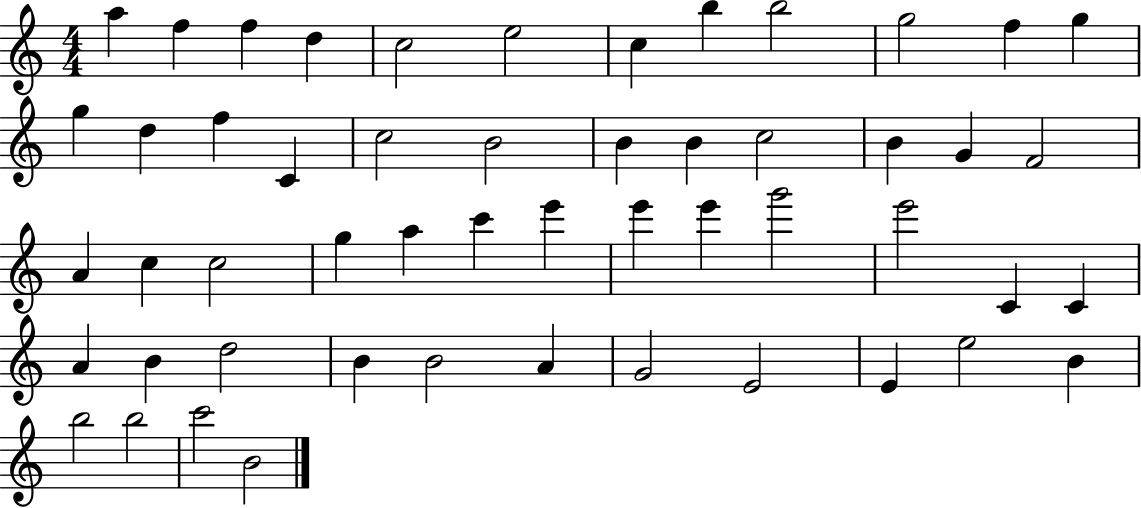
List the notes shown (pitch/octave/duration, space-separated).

A5/q F5/q F5/q D5/q C5/h E5/h C5/q B5/q B5/h G5/h F5/q G5/q G5/q D5/q F5/q C4/q C5/h B4/h B4/q B4/q C5/h B4/q G4/q F4/h A4/q C5/q C5/h G5/q A5/q C6/q E6/q E6/q E6/q G6/h E6/h C4/q C4/q A4/q B4/q D5/h B4/q B4/h A4/q G4/h E4/h E4/q E5/h B4/q B5/h B5/h C6/h B4/h